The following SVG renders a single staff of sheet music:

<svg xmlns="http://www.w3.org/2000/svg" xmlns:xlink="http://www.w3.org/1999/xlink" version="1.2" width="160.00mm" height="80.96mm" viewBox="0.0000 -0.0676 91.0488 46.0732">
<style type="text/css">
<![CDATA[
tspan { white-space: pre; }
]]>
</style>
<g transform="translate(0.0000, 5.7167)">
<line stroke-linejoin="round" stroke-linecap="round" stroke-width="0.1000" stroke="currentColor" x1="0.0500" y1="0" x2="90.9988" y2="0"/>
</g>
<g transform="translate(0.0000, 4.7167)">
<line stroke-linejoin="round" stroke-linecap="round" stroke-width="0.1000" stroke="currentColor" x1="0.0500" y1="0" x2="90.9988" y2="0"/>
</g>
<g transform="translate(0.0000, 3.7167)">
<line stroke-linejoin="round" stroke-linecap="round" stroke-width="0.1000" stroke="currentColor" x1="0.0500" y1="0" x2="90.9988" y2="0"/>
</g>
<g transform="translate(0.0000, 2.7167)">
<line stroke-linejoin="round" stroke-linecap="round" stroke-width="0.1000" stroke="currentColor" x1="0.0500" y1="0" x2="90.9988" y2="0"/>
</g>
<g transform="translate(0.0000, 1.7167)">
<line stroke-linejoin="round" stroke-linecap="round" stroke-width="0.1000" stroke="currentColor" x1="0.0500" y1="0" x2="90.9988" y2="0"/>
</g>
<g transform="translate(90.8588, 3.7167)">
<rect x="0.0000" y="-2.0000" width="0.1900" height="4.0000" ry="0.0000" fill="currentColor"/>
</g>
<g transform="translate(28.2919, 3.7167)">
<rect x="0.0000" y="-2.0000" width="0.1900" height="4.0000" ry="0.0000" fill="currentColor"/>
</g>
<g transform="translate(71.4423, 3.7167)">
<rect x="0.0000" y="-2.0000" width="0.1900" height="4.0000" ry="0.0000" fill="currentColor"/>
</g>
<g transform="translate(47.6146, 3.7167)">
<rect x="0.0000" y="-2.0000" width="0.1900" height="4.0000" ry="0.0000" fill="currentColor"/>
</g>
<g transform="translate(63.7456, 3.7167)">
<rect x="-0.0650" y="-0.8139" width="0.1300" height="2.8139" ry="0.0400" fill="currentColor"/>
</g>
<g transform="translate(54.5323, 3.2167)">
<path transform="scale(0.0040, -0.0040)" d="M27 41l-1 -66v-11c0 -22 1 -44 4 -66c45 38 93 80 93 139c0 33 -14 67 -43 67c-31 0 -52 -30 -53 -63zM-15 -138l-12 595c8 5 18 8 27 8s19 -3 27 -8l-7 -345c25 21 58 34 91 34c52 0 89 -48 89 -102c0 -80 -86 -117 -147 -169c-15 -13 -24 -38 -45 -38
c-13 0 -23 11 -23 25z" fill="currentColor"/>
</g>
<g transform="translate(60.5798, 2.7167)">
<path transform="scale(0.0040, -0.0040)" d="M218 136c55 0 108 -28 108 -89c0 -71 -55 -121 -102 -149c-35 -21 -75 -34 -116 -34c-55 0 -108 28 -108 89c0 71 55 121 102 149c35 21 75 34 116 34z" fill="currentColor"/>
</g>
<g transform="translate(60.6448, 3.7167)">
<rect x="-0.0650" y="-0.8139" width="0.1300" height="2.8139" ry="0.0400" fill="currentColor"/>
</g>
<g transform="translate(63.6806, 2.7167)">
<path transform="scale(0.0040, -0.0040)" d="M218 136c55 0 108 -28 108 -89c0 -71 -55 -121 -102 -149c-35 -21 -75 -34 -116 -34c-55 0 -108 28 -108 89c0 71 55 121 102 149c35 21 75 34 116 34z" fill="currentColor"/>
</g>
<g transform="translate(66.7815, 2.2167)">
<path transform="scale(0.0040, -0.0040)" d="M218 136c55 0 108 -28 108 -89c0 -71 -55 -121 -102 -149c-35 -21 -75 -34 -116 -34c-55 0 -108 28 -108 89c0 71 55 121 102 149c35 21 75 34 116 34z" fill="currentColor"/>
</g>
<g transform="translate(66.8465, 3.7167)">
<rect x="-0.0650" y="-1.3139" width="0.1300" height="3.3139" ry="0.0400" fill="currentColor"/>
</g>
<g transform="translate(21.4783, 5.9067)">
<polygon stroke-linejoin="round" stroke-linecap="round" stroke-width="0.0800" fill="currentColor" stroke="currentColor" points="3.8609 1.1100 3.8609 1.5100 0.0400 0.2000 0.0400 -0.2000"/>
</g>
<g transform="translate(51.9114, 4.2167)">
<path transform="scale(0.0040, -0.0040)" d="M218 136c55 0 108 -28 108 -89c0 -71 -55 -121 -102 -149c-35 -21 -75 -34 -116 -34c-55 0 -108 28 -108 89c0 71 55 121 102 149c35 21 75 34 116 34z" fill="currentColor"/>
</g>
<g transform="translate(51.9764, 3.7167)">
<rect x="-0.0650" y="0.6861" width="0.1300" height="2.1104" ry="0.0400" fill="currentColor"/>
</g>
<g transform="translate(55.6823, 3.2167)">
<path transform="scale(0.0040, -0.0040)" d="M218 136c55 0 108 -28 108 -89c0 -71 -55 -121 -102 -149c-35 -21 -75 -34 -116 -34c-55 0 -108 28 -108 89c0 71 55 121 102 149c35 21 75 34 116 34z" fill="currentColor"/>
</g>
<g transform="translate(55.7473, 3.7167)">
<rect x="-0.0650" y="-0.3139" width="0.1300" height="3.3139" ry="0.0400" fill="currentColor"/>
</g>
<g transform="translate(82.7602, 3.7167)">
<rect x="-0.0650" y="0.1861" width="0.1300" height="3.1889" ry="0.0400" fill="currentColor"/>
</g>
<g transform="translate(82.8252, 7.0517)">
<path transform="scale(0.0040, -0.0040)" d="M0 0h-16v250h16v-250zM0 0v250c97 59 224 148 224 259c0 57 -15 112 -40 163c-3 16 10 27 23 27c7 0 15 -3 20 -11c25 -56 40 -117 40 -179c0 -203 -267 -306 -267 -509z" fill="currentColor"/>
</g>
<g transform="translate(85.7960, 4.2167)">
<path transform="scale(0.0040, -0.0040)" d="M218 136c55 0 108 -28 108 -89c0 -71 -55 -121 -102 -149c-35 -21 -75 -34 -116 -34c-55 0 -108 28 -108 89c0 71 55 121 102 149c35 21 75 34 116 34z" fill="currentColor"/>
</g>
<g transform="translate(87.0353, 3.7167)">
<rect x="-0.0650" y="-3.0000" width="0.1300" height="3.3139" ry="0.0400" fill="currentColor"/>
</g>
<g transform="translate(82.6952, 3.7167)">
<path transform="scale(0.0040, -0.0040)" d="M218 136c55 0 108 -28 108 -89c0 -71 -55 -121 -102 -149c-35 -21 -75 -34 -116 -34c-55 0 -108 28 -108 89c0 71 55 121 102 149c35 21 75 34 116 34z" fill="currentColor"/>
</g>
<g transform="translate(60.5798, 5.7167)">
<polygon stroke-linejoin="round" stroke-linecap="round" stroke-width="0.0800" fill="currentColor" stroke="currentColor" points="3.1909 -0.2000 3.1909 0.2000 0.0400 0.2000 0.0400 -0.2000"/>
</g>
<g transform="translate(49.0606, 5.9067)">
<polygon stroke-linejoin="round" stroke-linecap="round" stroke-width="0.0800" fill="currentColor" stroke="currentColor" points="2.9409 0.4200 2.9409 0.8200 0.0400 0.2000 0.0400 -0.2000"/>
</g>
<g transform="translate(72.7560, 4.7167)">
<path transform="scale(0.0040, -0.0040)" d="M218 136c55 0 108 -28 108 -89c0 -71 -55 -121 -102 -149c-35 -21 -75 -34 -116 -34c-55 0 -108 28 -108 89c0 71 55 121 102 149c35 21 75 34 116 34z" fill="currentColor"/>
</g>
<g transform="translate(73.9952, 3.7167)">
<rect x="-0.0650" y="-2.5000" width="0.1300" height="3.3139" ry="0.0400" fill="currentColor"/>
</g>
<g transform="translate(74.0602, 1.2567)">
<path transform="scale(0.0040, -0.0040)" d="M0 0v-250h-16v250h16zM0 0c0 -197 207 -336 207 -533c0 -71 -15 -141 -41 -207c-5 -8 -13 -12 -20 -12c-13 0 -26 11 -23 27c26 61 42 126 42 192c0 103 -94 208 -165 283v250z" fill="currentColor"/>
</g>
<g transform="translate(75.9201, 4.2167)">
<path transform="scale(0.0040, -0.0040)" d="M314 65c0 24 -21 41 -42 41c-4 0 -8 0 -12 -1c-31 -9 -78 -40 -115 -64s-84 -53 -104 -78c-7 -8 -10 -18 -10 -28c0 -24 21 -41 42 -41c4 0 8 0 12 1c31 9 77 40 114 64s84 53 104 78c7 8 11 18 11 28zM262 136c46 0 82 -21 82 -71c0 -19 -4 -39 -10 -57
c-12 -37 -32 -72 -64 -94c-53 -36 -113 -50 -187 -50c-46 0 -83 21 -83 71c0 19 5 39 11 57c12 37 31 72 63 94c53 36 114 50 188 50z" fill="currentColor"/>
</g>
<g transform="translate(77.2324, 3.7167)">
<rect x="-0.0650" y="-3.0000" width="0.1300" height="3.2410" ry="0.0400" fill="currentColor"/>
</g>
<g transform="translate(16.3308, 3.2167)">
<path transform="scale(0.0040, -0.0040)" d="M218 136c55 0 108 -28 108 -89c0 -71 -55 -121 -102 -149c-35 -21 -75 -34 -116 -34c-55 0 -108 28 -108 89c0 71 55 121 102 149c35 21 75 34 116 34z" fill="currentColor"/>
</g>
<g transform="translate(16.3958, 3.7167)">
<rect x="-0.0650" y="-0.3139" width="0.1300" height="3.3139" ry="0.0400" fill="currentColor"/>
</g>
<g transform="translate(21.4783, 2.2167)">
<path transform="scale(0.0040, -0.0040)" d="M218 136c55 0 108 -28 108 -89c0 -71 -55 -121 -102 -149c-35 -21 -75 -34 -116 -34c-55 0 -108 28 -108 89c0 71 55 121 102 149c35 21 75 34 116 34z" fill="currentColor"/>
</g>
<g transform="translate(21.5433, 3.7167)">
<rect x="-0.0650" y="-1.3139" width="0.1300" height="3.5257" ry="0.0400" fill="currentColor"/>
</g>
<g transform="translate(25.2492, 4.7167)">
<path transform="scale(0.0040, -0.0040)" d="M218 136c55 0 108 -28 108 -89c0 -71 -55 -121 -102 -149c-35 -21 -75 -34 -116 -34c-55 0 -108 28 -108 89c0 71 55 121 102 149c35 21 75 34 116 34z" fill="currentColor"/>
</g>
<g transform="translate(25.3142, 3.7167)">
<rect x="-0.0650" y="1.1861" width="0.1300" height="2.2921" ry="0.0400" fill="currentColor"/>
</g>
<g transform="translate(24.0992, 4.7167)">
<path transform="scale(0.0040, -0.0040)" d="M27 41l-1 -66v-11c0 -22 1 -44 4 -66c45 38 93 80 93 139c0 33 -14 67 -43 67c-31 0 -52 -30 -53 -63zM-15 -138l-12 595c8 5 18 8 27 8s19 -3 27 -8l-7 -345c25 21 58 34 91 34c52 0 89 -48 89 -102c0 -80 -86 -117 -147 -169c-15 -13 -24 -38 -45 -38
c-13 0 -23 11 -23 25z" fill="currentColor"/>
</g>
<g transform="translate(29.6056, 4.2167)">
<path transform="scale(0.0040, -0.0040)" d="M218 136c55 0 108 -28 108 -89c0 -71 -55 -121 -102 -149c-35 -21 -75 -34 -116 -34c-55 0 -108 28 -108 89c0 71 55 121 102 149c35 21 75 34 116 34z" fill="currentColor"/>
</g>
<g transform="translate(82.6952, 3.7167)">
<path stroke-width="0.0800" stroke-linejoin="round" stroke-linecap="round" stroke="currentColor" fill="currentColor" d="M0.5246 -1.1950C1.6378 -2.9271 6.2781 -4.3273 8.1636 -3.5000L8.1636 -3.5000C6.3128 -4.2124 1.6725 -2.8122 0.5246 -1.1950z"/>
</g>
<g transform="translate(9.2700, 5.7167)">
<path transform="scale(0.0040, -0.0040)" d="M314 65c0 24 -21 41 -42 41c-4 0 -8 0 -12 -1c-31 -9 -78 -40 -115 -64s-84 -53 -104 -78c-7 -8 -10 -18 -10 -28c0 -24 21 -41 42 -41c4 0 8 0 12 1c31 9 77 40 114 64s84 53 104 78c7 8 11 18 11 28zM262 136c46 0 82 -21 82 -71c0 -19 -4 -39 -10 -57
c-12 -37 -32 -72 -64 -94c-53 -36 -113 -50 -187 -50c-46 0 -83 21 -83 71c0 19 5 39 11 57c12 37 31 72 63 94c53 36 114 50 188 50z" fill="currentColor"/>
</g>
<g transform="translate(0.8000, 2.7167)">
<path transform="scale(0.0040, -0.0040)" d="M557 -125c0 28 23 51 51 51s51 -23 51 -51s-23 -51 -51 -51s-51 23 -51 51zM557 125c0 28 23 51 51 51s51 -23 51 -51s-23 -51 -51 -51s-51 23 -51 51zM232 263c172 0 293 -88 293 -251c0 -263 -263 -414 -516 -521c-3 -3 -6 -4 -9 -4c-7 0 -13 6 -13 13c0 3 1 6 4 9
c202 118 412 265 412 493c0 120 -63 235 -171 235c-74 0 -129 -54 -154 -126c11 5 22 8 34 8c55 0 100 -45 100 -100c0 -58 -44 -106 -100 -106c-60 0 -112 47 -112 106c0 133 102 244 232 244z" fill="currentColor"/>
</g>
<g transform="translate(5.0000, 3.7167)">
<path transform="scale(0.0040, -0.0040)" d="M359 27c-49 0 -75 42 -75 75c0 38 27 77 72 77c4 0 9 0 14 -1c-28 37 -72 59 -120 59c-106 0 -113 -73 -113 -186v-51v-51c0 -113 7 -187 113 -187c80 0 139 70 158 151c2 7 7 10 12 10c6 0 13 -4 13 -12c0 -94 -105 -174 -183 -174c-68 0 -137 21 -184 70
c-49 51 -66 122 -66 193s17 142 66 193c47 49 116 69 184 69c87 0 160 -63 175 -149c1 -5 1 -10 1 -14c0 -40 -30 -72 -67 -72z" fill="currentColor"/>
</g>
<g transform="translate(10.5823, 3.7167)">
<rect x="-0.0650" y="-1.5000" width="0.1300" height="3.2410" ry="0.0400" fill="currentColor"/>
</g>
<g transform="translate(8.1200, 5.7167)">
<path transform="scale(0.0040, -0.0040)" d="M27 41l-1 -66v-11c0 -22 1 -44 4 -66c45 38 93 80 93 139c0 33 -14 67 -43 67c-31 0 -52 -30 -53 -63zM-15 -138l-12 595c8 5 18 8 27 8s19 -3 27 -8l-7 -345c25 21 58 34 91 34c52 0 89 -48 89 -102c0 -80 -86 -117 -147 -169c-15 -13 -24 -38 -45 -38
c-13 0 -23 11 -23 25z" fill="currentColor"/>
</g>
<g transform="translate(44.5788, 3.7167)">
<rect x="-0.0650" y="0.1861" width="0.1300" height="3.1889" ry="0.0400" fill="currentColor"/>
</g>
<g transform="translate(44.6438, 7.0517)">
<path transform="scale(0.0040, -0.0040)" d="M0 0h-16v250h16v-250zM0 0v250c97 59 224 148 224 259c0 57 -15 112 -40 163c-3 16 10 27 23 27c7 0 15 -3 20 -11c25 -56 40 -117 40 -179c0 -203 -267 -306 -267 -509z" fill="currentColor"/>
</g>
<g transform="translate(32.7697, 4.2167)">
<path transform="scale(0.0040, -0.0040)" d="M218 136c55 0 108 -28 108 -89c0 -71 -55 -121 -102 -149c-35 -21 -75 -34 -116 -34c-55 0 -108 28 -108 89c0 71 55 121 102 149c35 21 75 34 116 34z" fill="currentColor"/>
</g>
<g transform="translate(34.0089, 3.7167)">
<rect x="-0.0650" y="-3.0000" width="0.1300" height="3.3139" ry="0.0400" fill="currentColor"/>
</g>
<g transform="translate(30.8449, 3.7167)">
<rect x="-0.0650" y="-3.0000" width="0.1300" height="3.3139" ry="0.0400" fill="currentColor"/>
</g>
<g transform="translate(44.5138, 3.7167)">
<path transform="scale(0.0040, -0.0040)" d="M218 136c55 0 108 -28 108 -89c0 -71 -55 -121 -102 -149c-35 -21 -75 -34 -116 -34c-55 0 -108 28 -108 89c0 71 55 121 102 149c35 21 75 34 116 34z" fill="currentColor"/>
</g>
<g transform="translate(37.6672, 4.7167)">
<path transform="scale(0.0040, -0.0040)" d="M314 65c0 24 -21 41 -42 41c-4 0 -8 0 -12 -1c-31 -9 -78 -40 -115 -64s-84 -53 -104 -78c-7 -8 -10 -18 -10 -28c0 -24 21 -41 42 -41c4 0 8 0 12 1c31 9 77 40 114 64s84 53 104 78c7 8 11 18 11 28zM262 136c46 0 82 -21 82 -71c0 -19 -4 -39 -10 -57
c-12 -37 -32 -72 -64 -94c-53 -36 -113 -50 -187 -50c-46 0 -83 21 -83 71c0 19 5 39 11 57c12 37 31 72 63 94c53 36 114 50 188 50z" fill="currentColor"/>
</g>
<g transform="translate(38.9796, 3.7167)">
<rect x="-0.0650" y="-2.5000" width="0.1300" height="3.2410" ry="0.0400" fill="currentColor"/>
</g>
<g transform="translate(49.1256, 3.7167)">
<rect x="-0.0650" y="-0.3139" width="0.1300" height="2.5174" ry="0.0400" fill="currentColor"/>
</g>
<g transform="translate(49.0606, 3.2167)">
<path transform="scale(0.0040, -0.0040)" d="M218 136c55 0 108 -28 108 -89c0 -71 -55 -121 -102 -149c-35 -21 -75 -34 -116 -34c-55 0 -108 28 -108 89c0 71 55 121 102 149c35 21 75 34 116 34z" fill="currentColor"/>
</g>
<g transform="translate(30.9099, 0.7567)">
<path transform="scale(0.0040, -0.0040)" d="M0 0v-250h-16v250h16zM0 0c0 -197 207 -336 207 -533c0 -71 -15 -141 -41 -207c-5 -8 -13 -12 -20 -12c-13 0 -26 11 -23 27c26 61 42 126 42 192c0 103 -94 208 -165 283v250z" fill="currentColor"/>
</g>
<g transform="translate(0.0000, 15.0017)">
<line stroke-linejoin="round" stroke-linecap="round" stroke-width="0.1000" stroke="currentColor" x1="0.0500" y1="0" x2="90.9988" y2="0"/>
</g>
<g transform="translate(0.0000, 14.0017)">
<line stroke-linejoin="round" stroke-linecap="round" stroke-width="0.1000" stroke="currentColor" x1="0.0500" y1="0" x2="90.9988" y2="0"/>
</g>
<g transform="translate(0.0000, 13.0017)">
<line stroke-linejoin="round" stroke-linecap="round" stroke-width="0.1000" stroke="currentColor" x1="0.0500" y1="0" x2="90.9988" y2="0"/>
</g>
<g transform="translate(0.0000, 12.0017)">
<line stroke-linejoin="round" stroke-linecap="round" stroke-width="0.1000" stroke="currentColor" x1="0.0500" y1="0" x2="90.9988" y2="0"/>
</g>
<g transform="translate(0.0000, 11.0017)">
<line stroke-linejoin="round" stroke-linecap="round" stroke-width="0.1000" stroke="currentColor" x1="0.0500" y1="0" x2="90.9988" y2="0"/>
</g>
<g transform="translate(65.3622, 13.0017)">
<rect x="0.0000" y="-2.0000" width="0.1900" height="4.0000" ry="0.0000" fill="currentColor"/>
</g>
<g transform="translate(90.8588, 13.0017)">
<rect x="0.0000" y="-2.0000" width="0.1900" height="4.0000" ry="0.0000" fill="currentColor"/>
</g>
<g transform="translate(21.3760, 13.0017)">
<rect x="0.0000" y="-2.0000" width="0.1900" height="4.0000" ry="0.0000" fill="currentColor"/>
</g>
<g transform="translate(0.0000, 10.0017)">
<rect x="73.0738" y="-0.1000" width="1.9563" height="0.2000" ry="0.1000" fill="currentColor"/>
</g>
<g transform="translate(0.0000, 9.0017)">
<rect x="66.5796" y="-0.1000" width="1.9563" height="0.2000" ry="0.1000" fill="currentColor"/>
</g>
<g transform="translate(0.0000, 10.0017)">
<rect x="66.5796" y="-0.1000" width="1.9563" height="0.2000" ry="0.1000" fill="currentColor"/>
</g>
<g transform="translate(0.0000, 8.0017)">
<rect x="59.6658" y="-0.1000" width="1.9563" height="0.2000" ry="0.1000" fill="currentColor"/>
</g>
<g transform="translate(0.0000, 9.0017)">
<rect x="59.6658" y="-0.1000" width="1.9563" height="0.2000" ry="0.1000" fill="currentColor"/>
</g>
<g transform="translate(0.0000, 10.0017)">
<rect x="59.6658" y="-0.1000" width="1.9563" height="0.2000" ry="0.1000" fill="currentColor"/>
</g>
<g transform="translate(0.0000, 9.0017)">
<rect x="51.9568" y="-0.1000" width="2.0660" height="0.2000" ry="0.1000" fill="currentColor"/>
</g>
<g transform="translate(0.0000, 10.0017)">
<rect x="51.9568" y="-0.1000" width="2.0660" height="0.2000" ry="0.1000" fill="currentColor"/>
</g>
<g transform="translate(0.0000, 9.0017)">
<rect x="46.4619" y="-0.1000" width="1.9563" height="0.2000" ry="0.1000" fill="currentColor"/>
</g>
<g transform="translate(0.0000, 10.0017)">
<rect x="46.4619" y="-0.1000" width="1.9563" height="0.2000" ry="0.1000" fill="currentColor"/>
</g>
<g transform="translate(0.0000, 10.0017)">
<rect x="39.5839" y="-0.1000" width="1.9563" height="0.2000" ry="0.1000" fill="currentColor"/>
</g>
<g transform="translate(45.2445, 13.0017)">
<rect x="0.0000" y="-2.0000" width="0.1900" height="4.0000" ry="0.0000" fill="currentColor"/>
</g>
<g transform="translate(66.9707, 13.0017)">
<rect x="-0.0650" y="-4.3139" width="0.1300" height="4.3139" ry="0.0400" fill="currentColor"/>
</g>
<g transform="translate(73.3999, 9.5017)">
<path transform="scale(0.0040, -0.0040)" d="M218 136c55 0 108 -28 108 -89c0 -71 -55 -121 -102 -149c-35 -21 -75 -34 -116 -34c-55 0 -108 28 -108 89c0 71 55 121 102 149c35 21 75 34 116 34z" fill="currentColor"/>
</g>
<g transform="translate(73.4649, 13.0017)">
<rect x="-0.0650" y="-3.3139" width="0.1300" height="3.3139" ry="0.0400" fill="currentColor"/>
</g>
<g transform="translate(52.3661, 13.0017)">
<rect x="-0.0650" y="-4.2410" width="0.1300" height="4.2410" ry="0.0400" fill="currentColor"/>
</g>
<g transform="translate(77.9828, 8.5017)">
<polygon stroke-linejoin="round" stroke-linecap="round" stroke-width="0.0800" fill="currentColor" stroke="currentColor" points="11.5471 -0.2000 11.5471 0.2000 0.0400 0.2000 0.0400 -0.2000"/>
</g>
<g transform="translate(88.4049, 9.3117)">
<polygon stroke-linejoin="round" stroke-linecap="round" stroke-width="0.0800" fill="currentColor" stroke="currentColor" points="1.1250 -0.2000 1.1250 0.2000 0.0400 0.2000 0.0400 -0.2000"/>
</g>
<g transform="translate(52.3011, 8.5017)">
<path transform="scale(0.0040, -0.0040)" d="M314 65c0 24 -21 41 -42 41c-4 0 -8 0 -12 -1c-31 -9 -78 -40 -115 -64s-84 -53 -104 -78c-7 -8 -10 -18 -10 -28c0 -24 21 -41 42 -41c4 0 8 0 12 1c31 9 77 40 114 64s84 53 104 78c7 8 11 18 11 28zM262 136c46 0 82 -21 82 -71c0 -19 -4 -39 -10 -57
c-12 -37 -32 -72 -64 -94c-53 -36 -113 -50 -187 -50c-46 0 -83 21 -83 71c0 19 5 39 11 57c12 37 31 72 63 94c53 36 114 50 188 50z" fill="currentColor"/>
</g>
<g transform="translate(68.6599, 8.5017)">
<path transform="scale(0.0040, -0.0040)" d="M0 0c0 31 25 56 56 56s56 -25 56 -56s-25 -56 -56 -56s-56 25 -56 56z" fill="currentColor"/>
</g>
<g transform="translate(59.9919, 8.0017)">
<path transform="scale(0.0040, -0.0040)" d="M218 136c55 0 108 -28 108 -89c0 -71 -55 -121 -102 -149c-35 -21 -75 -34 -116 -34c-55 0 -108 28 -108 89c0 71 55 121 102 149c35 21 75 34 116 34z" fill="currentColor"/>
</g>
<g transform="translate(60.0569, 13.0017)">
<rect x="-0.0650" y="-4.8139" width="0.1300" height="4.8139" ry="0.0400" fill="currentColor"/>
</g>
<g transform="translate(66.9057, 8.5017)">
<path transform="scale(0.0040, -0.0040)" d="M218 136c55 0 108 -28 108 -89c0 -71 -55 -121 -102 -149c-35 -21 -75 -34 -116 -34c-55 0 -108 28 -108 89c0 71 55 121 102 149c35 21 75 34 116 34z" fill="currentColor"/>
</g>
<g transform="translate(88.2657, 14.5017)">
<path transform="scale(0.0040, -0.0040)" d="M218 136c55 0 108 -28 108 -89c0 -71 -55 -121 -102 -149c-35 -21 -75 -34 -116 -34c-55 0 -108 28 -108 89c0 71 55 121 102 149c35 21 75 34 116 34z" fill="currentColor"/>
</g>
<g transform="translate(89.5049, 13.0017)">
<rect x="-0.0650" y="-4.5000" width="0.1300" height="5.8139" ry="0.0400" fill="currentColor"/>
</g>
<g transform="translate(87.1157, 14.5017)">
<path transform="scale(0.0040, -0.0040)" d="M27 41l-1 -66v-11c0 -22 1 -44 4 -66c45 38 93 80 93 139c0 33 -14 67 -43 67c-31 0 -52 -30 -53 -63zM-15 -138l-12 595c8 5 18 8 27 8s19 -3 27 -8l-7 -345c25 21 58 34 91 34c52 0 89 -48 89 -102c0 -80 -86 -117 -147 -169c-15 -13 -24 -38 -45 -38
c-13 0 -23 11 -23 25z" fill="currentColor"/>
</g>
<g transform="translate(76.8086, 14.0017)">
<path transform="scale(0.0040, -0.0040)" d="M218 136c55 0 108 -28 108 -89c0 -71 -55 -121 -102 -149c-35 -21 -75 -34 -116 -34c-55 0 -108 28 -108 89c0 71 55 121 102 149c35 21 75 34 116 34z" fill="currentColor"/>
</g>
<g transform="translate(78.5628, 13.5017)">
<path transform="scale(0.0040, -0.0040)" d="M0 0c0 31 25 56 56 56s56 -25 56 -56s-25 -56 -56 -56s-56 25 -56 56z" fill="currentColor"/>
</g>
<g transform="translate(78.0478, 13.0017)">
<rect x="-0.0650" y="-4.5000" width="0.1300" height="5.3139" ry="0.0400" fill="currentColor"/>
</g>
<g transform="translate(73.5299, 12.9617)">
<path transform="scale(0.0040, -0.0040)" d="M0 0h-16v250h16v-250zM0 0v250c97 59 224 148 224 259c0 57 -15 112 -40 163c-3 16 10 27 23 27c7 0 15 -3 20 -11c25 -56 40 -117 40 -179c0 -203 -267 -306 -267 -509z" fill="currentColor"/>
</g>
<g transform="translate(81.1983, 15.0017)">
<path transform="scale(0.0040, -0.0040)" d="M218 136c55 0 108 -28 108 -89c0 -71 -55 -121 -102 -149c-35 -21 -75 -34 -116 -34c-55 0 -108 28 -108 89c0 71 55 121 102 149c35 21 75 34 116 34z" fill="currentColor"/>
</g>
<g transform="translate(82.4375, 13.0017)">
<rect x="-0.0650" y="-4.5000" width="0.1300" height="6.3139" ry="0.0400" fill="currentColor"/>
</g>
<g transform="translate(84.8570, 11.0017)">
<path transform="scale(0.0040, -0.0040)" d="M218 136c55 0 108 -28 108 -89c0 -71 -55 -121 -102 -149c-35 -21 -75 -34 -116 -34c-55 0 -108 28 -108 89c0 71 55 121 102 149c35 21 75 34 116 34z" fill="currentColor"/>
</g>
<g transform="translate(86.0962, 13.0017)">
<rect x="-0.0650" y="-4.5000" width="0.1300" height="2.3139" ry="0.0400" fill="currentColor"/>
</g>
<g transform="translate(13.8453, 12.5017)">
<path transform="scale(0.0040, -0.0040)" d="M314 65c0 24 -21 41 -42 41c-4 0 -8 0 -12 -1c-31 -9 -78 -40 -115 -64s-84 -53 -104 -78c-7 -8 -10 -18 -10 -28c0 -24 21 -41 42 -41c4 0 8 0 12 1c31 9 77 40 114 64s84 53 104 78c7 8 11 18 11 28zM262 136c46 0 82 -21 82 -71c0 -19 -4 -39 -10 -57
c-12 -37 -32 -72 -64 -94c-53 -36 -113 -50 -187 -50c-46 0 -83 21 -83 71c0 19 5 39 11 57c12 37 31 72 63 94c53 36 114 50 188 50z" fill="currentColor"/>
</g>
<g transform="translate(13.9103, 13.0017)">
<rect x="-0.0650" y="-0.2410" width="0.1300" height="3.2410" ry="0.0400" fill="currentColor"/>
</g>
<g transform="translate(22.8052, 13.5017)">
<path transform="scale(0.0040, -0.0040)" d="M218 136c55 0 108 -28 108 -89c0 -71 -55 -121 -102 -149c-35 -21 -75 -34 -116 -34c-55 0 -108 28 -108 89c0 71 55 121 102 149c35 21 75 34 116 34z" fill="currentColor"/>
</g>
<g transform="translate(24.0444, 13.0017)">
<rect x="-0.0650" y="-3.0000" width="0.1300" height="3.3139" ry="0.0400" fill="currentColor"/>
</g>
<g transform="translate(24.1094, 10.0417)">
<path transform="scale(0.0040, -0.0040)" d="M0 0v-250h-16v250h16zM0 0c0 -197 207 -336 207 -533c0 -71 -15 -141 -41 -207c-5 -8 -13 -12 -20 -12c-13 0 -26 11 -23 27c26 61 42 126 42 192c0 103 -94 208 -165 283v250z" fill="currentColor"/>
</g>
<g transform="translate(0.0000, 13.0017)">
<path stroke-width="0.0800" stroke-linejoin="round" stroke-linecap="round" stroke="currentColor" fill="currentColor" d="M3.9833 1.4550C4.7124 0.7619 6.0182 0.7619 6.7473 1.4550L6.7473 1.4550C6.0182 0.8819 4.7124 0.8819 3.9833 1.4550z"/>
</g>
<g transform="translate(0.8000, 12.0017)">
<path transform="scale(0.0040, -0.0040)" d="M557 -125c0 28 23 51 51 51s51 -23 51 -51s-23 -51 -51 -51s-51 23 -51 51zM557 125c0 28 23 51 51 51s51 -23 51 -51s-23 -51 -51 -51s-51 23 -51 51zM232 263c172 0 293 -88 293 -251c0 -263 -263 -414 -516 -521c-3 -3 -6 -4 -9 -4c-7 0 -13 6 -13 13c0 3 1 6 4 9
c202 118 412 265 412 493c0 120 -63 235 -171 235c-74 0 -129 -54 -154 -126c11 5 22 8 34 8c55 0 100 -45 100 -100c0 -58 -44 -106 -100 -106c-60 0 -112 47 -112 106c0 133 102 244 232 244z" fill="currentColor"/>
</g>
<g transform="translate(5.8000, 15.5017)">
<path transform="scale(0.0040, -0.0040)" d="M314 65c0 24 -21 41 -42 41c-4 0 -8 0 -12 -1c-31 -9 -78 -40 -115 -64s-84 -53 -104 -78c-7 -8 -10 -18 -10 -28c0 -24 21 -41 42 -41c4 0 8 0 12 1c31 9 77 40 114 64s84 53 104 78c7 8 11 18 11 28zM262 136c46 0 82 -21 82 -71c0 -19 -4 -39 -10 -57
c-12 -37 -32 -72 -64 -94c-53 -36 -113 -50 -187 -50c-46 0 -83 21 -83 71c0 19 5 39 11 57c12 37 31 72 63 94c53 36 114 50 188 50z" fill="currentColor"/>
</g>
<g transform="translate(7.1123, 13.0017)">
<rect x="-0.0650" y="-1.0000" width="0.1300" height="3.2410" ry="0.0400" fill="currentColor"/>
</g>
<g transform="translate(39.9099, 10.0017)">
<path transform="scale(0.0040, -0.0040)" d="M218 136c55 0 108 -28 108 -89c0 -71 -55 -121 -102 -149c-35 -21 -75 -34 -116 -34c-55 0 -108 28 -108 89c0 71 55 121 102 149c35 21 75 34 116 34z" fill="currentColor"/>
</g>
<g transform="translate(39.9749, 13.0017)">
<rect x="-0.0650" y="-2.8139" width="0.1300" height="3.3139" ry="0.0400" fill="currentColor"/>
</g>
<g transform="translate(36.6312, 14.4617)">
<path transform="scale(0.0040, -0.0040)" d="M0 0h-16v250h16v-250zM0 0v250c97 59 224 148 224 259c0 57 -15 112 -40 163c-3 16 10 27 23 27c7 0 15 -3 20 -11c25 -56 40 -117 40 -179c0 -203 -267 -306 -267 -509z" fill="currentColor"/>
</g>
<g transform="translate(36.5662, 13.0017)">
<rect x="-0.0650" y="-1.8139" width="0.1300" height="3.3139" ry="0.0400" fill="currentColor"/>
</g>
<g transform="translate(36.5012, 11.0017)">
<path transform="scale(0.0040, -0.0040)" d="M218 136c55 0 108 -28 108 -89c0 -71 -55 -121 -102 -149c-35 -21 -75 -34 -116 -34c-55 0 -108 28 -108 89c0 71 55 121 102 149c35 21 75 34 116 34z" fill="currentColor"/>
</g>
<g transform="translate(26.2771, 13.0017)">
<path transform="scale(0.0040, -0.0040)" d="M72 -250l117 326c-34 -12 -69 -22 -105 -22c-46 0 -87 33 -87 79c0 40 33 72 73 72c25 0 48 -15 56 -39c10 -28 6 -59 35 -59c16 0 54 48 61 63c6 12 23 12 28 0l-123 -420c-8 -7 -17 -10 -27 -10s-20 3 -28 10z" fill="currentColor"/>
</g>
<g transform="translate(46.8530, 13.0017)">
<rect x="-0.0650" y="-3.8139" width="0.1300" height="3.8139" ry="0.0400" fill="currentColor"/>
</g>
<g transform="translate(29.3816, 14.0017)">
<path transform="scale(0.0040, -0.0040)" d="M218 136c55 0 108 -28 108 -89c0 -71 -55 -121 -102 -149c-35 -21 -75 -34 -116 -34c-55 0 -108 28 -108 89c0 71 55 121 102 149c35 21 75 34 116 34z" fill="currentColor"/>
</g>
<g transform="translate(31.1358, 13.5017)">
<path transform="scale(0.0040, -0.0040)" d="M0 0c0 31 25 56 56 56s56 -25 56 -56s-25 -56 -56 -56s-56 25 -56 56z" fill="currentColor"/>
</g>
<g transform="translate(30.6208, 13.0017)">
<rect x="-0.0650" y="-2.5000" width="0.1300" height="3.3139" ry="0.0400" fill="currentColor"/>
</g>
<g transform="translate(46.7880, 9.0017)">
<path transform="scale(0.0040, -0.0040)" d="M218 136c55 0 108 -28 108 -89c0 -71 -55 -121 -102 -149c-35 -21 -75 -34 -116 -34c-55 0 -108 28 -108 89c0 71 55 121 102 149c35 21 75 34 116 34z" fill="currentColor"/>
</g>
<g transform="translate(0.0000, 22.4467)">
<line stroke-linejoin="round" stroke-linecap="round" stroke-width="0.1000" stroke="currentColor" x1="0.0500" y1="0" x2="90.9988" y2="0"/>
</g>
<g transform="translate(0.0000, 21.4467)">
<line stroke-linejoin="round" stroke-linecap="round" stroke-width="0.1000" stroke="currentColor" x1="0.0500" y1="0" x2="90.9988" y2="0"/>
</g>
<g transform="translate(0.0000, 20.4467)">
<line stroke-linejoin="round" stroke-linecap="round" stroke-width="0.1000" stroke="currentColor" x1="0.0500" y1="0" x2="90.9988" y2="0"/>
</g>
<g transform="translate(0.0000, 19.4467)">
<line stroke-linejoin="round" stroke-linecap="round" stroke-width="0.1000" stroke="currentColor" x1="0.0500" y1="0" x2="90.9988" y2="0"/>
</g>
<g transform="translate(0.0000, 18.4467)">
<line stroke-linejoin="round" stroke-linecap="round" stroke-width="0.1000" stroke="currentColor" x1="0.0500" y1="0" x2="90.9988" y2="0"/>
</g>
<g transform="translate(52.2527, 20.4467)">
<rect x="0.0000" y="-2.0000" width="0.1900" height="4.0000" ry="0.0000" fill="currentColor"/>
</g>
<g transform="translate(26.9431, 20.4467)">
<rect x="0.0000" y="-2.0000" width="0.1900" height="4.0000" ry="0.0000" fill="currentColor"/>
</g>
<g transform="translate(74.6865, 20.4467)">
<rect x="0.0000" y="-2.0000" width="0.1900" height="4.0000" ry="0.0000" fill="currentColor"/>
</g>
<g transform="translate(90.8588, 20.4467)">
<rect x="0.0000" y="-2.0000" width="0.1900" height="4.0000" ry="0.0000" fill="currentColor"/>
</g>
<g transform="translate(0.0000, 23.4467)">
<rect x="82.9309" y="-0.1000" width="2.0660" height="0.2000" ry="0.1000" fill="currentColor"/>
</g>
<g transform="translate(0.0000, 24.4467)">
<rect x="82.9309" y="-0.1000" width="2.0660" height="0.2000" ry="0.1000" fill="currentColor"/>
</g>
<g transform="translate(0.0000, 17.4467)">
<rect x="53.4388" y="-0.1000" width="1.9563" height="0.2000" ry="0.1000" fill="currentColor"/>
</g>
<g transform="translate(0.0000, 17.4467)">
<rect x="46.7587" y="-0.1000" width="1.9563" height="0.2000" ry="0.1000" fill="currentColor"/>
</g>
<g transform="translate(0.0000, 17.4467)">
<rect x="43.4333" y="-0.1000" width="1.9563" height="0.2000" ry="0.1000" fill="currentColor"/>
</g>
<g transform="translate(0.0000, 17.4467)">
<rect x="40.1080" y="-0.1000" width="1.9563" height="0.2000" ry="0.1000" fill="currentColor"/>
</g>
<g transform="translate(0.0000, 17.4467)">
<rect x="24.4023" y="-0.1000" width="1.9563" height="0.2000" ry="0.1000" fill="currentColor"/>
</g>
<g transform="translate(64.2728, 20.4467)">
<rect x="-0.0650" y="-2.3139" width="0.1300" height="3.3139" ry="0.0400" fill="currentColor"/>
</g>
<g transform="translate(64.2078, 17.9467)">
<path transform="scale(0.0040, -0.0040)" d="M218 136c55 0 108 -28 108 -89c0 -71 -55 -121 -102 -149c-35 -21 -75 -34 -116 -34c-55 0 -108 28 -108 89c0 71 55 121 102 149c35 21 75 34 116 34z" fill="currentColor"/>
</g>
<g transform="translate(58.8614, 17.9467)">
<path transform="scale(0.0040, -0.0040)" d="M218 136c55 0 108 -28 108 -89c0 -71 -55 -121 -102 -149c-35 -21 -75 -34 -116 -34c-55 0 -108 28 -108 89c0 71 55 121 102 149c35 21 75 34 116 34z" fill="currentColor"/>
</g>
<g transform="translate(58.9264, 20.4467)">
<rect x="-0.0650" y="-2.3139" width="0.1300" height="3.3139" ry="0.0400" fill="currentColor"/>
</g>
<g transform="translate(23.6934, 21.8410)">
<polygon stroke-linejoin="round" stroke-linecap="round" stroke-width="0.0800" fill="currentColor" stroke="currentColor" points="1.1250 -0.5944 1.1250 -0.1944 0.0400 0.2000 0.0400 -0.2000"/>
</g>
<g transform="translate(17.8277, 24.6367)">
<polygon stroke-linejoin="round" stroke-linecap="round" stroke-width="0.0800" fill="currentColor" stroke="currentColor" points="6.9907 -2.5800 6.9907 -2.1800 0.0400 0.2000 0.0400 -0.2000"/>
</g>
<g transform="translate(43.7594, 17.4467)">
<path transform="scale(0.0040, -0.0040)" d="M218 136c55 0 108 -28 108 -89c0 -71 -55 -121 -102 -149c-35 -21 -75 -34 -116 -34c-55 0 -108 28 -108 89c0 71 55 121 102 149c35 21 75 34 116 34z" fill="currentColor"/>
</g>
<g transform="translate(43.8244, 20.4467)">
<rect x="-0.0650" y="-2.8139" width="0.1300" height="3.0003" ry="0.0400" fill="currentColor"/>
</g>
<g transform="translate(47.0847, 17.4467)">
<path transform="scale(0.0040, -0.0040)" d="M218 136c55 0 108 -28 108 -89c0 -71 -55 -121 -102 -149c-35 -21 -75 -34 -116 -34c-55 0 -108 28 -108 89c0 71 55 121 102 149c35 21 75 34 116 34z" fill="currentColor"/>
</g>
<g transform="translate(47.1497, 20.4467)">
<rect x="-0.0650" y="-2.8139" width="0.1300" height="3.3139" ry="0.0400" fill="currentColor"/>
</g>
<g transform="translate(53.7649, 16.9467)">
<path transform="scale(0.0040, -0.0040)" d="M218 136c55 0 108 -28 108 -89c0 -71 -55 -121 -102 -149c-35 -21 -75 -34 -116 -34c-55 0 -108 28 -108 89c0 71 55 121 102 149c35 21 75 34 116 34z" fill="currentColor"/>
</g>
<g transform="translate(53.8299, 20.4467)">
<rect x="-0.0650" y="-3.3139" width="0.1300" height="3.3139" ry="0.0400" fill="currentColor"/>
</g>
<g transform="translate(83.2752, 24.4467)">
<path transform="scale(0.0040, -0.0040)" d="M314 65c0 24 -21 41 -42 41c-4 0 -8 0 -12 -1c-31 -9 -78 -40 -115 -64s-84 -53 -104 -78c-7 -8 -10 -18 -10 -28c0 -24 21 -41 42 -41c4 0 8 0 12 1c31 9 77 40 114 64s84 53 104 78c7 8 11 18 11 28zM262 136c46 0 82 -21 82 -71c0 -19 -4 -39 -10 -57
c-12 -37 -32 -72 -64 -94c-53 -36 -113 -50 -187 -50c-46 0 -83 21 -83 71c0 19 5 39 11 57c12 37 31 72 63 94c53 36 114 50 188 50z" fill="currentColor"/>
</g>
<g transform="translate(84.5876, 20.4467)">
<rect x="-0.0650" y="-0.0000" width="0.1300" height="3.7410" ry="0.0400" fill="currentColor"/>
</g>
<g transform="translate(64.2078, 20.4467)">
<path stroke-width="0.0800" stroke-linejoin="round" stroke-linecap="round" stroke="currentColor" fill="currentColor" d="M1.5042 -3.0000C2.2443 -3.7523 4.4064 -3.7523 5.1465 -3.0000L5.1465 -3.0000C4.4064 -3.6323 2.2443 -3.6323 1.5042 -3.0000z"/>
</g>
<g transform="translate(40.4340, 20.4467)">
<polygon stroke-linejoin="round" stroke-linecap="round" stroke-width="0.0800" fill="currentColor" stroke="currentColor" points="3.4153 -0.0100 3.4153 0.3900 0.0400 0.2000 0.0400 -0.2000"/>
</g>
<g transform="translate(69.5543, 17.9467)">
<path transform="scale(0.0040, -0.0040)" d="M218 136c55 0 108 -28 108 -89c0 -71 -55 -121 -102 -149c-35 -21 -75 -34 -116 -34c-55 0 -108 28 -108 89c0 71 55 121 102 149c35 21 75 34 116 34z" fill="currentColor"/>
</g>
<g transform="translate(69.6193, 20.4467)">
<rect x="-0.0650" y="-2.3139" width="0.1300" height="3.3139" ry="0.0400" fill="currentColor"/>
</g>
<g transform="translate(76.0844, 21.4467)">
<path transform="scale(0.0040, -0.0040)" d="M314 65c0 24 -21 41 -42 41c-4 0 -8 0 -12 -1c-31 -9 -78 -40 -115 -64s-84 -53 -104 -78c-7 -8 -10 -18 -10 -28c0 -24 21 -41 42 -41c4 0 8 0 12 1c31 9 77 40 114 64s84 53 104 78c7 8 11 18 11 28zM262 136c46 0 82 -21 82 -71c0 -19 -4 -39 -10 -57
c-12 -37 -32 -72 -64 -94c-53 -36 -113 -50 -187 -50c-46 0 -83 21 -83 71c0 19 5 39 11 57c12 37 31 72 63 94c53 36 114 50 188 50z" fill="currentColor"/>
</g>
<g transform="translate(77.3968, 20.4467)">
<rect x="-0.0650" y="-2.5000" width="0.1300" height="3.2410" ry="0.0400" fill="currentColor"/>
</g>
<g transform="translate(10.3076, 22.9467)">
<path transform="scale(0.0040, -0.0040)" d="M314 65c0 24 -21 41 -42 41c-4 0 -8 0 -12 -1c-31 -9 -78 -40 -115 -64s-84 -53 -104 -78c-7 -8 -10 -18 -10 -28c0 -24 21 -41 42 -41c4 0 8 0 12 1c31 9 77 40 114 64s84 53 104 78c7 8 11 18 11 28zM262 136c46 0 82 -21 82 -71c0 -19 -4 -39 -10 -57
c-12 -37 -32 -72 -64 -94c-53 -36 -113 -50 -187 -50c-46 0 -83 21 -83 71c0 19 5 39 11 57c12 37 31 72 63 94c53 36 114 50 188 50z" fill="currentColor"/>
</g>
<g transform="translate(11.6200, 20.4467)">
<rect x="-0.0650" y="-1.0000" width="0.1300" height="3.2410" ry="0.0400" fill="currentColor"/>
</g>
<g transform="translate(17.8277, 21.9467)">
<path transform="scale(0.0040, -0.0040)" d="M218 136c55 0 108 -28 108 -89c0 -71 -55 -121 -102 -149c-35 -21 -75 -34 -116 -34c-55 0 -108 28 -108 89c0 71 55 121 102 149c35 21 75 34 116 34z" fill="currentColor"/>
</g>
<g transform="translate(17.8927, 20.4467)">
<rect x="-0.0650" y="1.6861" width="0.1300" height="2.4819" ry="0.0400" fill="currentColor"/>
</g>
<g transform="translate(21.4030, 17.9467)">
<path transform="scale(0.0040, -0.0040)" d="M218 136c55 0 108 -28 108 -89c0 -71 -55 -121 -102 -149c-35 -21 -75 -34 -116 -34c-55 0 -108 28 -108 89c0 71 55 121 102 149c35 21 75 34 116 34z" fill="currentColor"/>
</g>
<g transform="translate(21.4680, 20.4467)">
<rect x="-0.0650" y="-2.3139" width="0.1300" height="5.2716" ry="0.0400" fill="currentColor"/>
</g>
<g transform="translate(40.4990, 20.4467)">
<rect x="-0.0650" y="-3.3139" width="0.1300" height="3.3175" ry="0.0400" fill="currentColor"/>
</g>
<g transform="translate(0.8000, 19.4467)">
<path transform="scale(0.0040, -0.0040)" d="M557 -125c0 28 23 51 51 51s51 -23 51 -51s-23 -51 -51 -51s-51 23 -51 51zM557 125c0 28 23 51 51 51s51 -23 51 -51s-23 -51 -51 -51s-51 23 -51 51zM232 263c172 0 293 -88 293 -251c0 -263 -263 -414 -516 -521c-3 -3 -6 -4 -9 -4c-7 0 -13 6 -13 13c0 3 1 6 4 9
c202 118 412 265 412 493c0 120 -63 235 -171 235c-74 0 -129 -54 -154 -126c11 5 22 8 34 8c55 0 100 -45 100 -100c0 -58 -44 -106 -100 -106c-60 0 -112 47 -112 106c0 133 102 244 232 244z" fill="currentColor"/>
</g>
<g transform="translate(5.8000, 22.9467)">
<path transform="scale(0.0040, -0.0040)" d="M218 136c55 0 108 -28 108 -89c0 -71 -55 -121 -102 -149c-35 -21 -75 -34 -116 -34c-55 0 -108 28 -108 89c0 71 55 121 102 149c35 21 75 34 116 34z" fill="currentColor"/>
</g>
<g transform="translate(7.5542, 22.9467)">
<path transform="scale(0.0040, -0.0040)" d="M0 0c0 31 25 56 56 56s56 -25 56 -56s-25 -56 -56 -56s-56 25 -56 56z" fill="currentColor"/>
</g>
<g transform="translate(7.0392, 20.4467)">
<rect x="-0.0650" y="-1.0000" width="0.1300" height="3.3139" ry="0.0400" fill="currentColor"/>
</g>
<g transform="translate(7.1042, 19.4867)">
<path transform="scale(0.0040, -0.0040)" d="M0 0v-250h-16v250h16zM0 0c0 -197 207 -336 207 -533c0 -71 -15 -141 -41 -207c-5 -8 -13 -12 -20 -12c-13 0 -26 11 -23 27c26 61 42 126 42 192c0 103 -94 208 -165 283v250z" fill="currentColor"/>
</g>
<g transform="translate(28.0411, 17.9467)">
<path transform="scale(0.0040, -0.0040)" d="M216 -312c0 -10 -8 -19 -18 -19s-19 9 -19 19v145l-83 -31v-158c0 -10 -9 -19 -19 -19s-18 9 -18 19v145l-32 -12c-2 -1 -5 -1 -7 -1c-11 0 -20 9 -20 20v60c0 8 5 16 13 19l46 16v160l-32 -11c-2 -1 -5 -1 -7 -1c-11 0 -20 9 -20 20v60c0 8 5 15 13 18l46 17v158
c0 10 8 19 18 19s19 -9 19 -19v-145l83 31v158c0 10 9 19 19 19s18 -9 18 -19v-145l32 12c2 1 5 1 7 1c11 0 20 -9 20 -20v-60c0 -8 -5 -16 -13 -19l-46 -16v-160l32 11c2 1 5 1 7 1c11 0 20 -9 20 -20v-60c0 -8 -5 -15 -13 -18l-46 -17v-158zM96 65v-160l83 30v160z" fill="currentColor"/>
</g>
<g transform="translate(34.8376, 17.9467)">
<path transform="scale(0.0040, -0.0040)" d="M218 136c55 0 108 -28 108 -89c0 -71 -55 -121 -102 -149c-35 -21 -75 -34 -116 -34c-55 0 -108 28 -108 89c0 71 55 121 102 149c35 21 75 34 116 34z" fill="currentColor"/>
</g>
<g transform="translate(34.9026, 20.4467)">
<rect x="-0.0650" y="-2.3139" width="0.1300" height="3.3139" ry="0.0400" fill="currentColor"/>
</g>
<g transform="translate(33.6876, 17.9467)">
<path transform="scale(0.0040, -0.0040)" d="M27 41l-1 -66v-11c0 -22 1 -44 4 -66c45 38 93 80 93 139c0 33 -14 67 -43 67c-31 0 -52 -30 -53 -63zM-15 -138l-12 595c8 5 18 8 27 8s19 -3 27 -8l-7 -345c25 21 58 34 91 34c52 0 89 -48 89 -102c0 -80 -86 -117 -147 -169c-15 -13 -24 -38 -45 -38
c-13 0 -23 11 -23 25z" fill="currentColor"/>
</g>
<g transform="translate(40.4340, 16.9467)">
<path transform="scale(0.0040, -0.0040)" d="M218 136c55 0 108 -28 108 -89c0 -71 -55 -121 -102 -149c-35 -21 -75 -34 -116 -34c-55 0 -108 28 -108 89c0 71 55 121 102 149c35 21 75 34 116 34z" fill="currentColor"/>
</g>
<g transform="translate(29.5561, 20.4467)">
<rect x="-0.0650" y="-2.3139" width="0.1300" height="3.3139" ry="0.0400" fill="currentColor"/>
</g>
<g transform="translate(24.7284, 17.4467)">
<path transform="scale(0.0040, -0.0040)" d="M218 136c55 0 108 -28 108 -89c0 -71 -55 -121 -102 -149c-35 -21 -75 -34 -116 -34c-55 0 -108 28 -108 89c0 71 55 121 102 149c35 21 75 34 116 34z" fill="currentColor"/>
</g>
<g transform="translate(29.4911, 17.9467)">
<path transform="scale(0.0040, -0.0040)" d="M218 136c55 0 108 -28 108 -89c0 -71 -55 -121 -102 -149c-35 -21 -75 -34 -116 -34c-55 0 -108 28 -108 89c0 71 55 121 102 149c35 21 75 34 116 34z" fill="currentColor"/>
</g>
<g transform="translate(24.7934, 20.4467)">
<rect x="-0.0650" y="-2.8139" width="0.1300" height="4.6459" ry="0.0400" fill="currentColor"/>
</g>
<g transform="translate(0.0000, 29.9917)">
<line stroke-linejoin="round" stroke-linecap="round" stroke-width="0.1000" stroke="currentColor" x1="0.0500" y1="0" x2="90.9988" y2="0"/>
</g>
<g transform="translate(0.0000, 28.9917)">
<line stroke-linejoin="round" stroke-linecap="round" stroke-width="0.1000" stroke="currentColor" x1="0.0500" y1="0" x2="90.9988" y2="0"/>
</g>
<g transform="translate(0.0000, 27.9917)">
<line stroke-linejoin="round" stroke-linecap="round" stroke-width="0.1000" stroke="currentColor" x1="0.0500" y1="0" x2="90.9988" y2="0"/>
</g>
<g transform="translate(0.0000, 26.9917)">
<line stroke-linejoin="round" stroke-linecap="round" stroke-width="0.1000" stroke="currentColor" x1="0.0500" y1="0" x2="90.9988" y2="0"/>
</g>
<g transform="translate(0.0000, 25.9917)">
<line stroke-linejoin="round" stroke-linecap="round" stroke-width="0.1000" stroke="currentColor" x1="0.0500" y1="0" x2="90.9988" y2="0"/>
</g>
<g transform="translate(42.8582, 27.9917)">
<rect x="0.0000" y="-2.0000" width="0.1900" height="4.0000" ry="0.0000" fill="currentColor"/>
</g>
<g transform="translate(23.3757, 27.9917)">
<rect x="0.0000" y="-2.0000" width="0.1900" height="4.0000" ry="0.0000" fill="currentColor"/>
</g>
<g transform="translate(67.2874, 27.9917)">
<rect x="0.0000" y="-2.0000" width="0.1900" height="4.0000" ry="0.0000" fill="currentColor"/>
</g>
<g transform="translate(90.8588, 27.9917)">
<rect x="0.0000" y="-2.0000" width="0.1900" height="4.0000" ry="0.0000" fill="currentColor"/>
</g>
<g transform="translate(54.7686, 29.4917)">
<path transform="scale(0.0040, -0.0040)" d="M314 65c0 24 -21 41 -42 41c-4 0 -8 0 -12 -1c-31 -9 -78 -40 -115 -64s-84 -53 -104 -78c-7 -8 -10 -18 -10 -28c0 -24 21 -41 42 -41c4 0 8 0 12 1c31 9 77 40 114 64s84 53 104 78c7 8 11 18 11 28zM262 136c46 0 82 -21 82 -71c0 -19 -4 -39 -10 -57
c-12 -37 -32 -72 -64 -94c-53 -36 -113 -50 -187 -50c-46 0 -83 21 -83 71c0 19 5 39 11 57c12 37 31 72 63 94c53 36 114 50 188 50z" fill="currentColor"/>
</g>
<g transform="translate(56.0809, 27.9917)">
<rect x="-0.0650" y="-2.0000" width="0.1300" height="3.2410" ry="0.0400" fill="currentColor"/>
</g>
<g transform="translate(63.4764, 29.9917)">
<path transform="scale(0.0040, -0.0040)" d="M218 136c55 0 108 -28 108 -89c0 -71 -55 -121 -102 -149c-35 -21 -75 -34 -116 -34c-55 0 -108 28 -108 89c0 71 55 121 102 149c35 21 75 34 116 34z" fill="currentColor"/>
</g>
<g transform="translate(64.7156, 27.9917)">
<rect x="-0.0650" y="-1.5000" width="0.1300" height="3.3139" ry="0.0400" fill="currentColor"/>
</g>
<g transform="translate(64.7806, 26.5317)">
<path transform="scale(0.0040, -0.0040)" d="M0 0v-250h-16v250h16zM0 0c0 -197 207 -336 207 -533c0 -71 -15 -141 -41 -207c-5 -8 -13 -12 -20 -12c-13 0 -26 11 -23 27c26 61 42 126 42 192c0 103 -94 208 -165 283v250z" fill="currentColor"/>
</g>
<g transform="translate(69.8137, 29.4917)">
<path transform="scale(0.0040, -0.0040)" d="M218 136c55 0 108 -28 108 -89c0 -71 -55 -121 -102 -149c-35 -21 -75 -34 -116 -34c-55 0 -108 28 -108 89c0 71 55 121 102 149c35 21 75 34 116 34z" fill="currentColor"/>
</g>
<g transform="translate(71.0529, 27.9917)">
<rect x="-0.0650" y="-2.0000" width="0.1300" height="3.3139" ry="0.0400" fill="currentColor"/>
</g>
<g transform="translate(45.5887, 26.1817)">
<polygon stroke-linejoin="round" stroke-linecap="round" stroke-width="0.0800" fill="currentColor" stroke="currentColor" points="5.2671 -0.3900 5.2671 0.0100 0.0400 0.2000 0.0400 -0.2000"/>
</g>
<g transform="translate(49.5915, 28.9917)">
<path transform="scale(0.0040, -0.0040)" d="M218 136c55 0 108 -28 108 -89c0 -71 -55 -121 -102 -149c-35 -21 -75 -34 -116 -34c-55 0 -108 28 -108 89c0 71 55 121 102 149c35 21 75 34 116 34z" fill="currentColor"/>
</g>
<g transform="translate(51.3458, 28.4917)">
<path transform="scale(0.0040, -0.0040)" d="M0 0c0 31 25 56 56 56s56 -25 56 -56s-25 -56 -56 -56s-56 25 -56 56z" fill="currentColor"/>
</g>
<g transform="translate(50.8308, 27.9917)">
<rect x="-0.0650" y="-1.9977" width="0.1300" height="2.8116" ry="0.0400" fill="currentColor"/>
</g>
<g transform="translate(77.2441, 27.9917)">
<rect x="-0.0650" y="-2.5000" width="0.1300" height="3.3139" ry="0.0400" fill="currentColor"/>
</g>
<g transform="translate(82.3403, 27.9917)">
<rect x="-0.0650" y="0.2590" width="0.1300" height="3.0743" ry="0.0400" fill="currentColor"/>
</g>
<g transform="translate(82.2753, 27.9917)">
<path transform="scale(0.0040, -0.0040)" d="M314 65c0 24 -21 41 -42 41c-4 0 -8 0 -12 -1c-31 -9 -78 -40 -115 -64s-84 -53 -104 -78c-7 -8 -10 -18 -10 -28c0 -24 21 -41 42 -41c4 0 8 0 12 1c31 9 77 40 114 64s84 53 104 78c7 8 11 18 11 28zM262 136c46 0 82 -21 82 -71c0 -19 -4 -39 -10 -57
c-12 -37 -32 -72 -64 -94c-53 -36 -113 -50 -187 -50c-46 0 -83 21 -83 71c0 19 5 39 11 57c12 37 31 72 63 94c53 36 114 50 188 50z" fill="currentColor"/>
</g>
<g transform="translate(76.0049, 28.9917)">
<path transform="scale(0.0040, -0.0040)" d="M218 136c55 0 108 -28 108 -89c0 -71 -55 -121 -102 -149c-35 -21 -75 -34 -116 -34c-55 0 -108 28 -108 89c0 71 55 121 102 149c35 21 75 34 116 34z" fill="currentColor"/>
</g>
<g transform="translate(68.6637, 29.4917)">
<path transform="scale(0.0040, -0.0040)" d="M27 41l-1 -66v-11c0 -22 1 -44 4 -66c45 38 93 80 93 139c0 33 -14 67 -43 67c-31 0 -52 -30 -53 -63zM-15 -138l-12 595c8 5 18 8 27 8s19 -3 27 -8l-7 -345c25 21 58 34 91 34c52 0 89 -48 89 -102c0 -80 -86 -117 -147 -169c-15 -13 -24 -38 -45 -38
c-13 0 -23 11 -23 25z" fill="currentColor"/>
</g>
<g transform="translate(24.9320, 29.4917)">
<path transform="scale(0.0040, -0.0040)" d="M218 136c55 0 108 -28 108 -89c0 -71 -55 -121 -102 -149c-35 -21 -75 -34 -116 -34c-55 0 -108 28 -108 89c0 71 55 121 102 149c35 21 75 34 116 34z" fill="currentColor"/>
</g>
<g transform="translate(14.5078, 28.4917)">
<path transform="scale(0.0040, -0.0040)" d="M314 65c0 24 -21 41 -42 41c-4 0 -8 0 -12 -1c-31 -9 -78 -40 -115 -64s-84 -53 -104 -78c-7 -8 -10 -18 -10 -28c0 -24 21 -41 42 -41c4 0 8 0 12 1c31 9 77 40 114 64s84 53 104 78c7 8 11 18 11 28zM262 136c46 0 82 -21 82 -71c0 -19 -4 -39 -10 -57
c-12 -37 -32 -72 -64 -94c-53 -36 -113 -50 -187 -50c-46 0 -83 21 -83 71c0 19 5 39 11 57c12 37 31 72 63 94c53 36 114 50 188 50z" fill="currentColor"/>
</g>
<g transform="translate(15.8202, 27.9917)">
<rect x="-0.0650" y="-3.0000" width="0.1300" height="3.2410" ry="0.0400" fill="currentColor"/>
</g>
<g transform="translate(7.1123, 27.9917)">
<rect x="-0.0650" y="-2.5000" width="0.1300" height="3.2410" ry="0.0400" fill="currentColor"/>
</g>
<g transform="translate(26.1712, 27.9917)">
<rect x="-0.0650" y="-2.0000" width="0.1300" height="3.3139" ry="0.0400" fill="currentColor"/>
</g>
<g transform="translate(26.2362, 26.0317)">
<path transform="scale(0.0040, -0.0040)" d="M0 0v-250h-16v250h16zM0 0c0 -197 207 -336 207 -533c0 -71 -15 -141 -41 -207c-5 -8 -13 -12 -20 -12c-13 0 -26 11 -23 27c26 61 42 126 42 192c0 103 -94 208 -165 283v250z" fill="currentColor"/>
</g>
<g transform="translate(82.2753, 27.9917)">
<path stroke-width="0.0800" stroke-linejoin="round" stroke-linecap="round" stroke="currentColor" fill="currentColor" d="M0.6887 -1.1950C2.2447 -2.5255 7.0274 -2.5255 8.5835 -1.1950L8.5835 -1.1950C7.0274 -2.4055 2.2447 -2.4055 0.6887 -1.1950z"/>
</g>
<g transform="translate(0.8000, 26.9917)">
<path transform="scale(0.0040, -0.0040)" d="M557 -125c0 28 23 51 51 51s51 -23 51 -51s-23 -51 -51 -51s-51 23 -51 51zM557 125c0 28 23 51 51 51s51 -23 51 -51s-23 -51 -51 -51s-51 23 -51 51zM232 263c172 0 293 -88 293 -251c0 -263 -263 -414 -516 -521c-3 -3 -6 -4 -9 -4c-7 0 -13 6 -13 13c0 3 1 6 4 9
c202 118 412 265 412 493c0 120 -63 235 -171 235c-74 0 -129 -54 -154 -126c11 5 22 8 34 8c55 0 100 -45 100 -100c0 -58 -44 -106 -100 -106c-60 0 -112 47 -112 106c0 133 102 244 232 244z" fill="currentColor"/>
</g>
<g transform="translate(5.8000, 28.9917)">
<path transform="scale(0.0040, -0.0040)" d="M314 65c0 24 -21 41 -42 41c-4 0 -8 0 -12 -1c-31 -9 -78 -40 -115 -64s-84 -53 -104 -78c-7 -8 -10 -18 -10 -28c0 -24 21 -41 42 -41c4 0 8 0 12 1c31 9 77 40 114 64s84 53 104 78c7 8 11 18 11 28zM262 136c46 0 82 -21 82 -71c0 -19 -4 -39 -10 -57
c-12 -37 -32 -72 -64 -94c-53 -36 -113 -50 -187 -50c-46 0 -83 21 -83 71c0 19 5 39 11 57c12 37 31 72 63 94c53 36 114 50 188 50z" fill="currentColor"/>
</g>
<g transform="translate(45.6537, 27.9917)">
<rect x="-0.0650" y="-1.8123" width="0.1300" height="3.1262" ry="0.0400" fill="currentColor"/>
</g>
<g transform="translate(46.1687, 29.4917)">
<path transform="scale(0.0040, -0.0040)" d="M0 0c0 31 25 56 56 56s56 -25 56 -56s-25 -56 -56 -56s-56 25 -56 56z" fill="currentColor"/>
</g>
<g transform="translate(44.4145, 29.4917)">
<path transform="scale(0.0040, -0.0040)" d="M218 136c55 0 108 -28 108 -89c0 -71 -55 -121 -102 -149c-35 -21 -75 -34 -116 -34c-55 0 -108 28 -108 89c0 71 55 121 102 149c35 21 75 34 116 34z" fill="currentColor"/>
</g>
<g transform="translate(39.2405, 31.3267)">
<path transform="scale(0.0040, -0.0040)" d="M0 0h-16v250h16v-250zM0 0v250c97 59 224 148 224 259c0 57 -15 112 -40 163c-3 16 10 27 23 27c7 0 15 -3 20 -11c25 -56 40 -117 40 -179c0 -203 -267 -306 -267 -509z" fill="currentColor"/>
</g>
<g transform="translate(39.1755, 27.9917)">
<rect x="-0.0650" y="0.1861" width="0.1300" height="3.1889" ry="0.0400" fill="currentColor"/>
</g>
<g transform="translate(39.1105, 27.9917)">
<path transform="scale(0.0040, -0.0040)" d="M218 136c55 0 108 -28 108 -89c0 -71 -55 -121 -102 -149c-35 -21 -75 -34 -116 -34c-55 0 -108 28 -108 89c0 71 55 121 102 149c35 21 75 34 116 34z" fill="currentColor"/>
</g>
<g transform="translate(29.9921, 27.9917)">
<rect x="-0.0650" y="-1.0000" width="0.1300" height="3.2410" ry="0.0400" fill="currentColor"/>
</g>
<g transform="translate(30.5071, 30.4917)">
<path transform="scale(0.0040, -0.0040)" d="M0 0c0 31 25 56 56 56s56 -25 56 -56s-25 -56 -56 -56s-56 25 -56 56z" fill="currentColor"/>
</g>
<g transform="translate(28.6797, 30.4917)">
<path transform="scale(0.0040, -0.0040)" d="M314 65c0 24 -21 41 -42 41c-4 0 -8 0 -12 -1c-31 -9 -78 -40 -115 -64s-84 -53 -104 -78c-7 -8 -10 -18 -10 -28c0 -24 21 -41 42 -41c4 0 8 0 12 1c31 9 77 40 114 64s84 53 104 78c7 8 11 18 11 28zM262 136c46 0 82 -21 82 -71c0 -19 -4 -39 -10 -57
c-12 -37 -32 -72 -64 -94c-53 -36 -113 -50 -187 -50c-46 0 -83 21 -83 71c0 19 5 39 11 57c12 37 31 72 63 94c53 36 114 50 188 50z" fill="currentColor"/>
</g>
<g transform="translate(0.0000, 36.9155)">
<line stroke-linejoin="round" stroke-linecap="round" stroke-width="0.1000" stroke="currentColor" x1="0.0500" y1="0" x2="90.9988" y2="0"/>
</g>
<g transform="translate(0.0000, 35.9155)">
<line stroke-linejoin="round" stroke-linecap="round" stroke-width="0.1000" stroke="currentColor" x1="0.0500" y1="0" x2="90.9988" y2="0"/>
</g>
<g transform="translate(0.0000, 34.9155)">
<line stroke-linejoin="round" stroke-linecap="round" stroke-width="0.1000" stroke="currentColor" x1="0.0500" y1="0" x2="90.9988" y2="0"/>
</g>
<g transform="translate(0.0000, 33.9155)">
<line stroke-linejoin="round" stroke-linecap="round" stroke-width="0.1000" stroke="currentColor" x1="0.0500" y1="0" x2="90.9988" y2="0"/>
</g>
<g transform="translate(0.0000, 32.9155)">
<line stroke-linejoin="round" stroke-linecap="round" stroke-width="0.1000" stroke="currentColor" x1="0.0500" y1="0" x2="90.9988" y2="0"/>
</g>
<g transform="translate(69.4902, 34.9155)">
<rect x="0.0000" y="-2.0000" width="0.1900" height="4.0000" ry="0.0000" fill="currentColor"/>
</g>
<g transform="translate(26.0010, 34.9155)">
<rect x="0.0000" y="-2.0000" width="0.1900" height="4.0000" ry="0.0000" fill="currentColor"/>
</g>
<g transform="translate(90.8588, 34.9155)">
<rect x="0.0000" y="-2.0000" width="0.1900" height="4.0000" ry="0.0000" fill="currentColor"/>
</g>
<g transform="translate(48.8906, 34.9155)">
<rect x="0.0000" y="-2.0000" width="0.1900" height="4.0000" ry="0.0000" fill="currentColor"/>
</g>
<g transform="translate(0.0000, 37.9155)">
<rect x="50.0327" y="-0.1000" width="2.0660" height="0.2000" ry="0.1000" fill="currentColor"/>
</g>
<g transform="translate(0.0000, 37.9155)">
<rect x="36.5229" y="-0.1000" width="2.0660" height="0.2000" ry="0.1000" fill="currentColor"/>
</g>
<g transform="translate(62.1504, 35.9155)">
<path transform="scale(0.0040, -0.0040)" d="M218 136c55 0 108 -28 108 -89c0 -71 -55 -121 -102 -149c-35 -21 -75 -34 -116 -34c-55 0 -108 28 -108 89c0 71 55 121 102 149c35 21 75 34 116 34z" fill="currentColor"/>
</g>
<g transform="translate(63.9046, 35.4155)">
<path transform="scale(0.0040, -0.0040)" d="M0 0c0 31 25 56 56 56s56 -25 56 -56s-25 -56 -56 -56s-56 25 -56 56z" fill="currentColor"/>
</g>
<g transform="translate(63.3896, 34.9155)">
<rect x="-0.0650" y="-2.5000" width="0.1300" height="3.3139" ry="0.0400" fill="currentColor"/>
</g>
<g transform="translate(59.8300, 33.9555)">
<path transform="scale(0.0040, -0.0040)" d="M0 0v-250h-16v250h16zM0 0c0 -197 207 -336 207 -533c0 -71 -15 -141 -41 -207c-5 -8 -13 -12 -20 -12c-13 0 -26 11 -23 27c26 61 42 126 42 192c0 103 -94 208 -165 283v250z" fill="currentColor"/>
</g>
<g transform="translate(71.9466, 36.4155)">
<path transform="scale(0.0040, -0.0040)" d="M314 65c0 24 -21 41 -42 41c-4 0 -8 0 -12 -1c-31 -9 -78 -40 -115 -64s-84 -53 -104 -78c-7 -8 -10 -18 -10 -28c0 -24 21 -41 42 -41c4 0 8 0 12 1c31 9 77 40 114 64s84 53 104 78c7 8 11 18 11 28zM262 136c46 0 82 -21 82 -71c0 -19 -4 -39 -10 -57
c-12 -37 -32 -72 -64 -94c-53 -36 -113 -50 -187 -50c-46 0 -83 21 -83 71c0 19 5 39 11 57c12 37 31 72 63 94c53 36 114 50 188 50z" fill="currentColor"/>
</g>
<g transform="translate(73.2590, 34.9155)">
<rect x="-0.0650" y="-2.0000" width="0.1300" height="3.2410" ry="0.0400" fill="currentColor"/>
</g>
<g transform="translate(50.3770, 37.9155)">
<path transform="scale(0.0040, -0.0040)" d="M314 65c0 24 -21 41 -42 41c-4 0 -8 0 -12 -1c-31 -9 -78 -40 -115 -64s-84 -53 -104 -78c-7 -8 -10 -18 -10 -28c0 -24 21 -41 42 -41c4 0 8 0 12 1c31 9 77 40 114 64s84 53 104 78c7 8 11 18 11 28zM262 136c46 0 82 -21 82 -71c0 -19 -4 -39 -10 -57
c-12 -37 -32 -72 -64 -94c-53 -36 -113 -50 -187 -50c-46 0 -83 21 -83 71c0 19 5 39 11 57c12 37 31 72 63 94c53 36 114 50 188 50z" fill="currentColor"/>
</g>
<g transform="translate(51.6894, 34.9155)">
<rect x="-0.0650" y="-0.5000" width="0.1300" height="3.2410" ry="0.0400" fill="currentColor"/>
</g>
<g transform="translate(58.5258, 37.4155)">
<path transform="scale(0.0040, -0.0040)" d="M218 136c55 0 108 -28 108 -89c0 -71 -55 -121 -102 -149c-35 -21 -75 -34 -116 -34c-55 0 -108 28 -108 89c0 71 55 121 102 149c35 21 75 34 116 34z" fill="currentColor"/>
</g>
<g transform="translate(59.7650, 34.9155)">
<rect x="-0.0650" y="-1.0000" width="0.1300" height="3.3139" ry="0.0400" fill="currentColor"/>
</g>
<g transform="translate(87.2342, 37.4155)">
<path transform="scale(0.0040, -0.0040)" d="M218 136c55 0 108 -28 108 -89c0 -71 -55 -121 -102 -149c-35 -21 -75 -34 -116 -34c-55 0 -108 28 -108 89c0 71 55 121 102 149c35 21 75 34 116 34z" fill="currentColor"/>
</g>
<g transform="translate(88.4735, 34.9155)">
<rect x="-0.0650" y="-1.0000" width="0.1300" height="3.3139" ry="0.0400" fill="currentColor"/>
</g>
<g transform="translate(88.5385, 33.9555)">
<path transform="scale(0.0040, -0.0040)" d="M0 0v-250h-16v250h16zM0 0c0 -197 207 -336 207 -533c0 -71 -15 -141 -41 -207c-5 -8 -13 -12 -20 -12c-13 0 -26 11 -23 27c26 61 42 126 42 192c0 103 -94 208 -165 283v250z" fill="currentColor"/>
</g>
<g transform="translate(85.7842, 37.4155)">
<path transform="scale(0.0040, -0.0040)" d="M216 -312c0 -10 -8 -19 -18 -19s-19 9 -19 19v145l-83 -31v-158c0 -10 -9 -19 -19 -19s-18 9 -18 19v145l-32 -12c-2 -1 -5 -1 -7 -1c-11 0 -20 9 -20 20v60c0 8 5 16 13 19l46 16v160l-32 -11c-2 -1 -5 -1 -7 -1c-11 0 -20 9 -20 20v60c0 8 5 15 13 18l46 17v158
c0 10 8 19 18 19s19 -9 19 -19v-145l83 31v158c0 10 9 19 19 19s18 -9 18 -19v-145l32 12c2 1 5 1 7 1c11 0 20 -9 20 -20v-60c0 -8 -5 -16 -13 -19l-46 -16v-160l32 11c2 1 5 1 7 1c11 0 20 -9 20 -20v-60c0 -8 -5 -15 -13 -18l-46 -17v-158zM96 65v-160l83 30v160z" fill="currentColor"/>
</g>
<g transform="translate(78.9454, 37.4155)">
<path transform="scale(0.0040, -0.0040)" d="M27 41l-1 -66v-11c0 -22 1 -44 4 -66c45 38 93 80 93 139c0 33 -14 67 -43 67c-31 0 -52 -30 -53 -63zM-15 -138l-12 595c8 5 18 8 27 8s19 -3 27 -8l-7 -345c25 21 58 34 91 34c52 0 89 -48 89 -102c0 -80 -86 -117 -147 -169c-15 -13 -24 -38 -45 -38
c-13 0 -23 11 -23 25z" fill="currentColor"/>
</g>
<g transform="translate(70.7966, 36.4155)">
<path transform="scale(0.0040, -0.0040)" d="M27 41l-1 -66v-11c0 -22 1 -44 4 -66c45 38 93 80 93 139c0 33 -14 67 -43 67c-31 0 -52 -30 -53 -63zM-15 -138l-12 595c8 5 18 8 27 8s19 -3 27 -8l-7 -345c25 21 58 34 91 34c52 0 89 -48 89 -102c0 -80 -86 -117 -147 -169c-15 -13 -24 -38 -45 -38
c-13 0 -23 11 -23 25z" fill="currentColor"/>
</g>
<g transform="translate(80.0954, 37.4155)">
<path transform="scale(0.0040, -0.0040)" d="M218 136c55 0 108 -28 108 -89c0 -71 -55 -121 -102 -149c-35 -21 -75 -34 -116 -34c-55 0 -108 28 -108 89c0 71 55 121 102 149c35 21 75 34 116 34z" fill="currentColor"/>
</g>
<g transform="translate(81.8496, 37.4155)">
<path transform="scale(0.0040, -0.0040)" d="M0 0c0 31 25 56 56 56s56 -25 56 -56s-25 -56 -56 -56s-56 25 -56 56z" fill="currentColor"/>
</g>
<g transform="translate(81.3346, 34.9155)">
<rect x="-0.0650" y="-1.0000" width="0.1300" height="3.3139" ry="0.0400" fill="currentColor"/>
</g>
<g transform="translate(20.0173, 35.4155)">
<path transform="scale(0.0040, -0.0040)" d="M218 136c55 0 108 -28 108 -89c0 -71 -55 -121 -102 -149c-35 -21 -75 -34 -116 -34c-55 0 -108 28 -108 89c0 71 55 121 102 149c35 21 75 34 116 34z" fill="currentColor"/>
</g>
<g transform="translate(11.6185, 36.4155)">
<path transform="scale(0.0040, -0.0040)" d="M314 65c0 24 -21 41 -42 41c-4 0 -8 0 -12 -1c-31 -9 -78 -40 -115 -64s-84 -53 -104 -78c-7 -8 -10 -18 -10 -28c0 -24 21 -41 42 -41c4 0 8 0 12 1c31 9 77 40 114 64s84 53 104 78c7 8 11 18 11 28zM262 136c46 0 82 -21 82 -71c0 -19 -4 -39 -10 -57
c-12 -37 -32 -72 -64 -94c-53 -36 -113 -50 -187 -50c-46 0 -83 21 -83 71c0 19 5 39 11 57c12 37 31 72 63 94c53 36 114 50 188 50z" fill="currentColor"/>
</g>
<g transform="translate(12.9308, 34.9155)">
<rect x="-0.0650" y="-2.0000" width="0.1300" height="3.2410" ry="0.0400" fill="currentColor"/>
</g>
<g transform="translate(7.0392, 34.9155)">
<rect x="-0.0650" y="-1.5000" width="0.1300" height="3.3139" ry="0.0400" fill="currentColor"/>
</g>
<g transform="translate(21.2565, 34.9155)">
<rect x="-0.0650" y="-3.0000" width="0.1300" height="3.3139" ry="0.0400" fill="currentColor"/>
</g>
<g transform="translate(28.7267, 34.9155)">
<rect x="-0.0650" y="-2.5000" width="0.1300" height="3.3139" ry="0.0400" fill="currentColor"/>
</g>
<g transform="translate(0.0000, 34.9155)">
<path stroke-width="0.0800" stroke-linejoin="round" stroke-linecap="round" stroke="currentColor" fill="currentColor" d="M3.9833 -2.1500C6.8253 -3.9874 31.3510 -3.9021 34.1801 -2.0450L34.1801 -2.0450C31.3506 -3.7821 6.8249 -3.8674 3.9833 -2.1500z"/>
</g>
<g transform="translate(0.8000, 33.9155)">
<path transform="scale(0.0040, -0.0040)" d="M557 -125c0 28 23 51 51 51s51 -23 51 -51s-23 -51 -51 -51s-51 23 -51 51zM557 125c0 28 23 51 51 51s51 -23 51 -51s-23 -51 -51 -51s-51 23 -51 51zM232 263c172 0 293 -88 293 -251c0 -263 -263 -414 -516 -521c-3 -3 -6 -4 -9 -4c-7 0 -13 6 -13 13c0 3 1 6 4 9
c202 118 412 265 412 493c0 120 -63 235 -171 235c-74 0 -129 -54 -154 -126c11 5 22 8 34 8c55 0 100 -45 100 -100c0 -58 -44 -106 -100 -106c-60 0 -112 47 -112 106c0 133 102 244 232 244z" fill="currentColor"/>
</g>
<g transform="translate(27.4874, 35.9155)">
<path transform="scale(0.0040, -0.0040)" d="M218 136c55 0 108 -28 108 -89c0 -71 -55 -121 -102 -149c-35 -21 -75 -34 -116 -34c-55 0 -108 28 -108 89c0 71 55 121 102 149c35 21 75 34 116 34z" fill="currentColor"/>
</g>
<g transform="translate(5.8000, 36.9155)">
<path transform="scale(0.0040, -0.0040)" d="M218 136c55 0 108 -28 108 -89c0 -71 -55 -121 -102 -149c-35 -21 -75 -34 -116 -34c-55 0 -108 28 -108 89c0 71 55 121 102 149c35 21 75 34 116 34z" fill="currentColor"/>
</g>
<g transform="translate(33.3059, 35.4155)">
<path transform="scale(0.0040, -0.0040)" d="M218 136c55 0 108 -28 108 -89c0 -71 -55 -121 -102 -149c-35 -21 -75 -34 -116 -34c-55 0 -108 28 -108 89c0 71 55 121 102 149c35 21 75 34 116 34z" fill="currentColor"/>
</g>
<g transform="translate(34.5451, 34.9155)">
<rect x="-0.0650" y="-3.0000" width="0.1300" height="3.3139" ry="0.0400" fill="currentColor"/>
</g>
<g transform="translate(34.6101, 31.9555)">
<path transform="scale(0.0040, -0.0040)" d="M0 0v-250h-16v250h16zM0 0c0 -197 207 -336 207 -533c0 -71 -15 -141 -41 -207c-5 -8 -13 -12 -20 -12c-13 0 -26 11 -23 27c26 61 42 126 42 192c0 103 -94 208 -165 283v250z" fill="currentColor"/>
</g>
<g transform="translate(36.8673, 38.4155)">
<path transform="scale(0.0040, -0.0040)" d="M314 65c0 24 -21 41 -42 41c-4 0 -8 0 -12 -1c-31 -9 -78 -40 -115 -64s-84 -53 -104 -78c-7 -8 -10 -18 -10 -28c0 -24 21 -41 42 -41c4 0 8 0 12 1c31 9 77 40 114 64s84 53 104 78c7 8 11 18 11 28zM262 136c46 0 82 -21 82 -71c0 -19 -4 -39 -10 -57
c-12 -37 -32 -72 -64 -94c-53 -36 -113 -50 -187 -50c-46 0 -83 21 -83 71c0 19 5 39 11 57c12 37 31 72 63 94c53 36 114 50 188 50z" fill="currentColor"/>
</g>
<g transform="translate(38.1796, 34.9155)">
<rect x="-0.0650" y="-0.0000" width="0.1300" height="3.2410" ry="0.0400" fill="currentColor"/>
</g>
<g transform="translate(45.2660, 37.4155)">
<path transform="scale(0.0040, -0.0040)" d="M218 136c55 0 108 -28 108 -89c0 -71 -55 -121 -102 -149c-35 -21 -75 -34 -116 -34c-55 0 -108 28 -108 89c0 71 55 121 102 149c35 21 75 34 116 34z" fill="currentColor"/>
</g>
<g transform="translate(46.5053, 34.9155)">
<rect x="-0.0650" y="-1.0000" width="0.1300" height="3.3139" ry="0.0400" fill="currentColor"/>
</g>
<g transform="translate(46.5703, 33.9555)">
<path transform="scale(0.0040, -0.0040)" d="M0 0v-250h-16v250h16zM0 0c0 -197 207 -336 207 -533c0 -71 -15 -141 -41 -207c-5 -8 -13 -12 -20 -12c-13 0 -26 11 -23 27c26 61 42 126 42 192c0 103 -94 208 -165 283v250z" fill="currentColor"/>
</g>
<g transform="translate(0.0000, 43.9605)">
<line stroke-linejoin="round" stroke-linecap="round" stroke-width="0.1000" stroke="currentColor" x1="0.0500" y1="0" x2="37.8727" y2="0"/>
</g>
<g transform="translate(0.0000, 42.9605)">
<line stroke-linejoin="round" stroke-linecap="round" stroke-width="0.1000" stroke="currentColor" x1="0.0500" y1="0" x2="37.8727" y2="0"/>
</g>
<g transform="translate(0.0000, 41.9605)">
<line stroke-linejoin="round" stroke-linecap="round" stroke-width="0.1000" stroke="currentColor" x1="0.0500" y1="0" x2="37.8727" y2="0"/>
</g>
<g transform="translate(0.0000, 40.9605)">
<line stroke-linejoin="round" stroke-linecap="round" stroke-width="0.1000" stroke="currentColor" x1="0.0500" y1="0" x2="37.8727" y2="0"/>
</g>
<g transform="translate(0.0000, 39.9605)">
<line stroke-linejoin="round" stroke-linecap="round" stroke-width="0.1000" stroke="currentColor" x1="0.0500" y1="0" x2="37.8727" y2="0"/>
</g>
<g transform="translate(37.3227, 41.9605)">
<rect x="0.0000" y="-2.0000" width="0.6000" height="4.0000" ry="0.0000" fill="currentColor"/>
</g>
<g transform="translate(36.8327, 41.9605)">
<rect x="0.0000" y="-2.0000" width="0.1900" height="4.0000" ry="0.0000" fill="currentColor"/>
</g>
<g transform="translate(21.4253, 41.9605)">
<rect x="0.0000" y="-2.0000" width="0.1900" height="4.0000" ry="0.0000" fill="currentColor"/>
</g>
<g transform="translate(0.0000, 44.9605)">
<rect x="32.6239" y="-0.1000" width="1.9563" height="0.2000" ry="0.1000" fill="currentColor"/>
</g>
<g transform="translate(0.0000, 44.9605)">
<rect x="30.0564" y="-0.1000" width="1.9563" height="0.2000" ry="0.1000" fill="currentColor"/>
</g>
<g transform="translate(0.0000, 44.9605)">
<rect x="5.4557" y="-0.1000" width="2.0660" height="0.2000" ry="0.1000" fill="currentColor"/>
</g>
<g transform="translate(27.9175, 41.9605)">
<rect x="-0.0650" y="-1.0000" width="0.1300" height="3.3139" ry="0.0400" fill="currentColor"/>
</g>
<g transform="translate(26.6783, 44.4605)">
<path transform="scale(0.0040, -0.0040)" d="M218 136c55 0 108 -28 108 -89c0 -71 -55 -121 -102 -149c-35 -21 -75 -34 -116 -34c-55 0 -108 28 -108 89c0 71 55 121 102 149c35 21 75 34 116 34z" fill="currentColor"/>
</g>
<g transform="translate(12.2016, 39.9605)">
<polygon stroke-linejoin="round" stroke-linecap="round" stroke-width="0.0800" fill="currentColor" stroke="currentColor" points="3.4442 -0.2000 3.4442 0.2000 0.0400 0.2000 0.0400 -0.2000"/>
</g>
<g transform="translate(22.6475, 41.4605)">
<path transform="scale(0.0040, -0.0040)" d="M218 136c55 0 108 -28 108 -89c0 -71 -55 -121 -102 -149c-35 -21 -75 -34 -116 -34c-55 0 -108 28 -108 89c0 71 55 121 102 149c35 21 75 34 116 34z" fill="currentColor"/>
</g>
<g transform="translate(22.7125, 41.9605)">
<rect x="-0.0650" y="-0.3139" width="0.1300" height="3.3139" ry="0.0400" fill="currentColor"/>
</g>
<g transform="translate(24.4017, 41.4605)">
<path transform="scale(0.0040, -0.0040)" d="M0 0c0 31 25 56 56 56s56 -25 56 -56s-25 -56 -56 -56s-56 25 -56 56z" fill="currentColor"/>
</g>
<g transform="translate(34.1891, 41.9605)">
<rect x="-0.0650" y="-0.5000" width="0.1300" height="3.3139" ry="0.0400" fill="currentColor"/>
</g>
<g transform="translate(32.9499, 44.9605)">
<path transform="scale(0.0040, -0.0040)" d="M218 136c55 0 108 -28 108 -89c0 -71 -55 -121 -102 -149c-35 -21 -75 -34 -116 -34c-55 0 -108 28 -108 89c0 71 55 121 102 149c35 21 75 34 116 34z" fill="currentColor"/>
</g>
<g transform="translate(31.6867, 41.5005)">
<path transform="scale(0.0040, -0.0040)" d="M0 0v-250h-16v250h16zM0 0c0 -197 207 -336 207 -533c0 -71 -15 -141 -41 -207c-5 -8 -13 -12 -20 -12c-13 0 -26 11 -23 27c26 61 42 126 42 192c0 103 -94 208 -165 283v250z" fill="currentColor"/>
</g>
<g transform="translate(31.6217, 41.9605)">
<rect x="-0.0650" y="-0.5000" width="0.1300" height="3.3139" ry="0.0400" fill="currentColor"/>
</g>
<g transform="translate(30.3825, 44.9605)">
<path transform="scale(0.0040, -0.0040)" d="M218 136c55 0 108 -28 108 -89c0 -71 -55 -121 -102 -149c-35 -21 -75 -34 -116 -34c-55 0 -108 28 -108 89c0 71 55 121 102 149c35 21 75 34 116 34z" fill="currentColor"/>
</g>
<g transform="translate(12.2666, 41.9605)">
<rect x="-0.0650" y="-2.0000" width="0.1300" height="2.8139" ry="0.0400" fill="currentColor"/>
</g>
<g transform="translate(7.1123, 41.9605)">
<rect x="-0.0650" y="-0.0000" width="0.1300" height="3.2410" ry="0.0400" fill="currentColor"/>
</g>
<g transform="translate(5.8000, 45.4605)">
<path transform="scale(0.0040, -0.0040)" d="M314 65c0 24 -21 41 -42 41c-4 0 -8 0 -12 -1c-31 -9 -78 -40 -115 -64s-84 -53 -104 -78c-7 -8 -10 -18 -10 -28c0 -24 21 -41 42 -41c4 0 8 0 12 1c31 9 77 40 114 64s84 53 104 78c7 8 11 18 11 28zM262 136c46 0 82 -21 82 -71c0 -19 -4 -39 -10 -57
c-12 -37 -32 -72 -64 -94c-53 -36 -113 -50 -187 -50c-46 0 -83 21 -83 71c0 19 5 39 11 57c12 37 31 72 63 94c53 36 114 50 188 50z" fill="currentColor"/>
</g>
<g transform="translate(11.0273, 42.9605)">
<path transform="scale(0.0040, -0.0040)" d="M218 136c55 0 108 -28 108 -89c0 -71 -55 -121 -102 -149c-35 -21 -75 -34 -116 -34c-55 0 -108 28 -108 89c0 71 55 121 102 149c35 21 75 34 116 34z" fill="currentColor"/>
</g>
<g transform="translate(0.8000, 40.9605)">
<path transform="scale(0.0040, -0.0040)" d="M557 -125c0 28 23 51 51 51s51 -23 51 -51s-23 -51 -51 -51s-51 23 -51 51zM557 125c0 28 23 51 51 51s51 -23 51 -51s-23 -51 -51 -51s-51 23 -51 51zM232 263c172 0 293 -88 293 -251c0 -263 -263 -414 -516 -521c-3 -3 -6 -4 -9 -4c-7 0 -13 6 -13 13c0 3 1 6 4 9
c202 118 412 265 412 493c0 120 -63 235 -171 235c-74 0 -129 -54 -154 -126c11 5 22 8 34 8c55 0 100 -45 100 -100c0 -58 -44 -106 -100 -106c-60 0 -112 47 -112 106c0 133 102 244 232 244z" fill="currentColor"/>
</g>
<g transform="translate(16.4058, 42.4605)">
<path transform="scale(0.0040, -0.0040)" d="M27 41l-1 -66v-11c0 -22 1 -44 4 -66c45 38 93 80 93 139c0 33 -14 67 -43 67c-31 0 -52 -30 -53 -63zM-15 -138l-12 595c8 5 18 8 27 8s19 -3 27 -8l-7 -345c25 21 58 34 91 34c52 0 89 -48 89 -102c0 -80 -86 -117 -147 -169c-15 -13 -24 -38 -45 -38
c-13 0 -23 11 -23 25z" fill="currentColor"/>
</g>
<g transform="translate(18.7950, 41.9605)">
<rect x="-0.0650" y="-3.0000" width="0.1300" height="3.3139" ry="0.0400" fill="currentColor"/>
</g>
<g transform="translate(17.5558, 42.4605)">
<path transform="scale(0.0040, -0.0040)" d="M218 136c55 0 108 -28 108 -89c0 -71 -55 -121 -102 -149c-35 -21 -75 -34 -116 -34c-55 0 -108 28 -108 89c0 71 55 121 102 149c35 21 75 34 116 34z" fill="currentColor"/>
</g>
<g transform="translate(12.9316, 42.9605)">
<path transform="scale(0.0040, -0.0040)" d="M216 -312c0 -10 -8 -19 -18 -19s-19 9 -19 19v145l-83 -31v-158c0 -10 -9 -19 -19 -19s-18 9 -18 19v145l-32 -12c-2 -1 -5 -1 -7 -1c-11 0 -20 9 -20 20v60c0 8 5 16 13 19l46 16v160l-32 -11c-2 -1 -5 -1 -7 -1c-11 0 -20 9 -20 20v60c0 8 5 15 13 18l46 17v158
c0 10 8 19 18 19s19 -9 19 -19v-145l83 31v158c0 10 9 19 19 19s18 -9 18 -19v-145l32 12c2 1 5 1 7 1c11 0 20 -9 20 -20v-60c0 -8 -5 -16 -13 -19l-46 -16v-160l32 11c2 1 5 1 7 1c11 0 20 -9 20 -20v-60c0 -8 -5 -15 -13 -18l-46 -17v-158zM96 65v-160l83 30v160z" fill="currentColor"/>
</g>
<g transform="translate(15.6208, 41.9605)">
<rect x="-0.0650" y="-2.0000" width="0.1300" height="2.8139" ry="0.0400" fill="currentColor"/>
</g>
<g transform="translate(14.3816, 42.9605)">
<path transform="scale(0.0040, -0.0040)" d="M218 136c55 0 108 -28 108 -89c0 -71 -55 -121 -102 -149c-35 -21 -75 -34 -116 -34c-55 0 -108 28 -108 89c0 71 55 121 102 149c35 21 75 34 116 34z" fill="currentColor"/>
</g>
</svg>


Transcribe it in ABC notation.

X:1
T:
M:C
L:1/8
K:C clef=bass
_G,,4 E,2 =G, _B,, | C, C,2 B,,4 D, | E, C, _E,2 F, F, G,2 | B,, C,4 (D, C,2 |
F,,4) E,4 | C, z B,,3 A, C2 | E2 F4 G2 | F3 D B,,3/2 G,, A, _A,,/2 |
F,,3/2 F,,4 A,, B, C/2 | ^B,2 _B,2 D C C2 | D2 B,2 B,2- B,2 | B,,4 C,,4 |
B,,4 C,4 | A,, F,,6 D, | A,,3/2 B,,3/2 A,,4 G,, | _A,,2 B,,2 (D,4 |
G,,2 A,,4 C,2 | B,,2 C,) D,,4 F,, | E,,4 F,, B,,3 | _A,,4 _F,,3 ^F,, |
D,,4 B,, ^B,, _C,2 | E,3 F,,2 E,, E,,2 |]